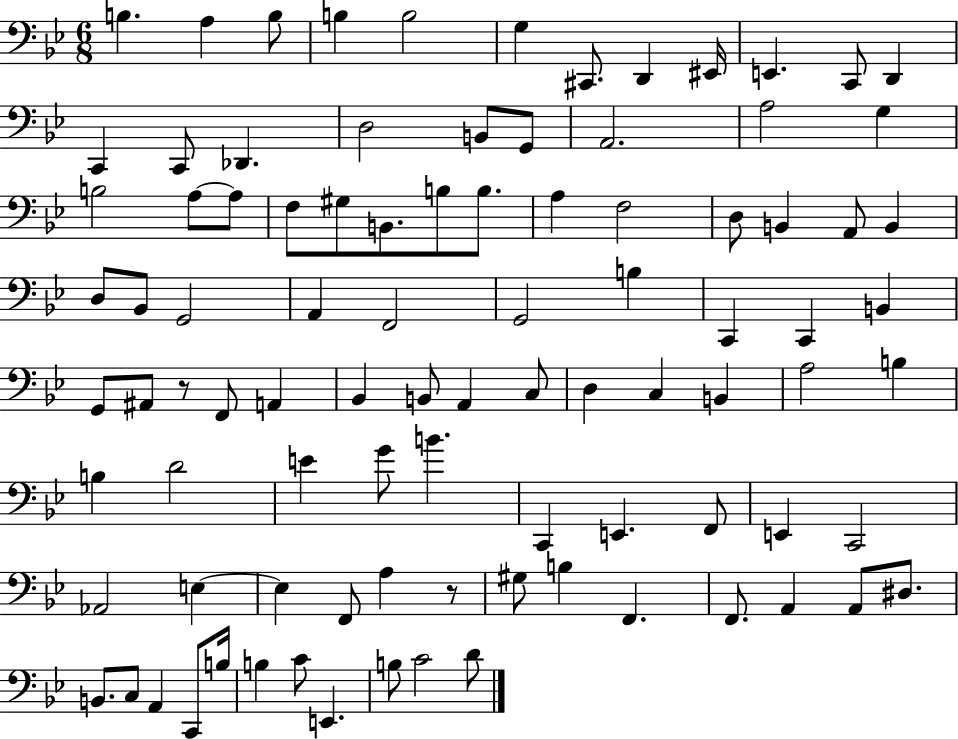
B3/q. A3/q B3/e B3/q B3/h G3/q C#2/e. D2/q E#2/s E2/q. C2/e D2/q C2/q C2/e Db2/q. D3/h B2/e G2/e A2/h. A3/h G3/q B3/h A3/e A3/e F3/e G#3/e B2/e. B3/e B3/e. A3/q F3/h D3/e B2/q A2/e B2/q D3/e Bb2/e G2/h A2/q F2/h G2/h B3/q C2/q C2/q B2/q G2/e A#2/e R/e F2/e A2/q Bb2/q B2/e A2/q C3/e D3/q C3/q B2/q A3/h B3/q B3/q D4/h E4/q G4/e B4/q. C2/q E2/q. F2/e E2/q C2/h Ab2/h E3/q E3/q F2/e A3/q R/e G#3/e B3/q F2/q. F2/e. A2/q A2/e D#3/e. B2/e. C3/e A2/q C2/e B3/s B3/q C4/e E2/q. B3/e C4/h D4/e